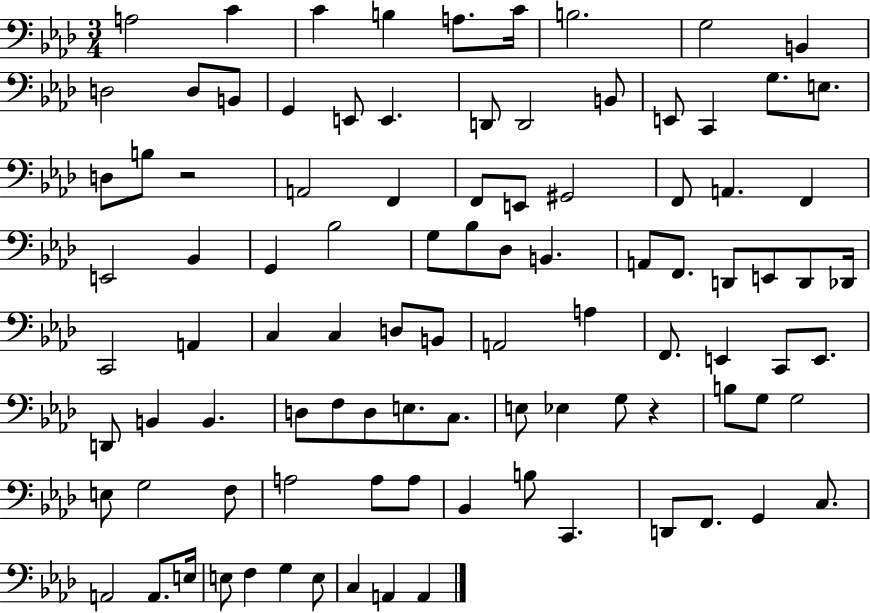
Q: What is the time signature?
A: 3/4